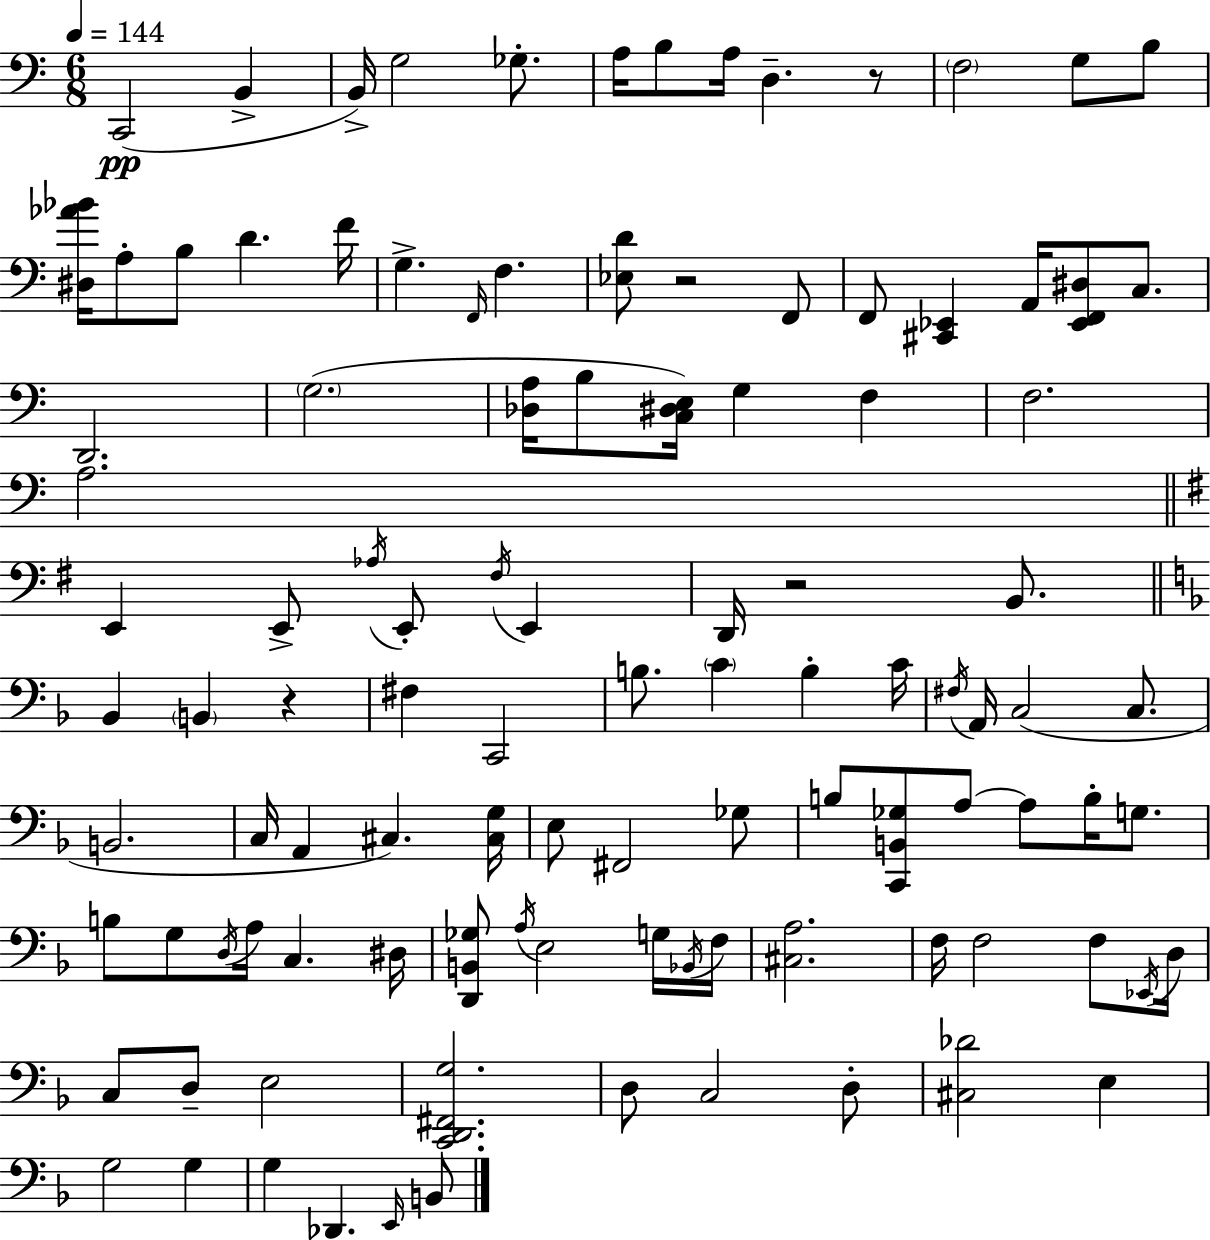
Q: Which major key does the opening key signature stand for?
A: C major